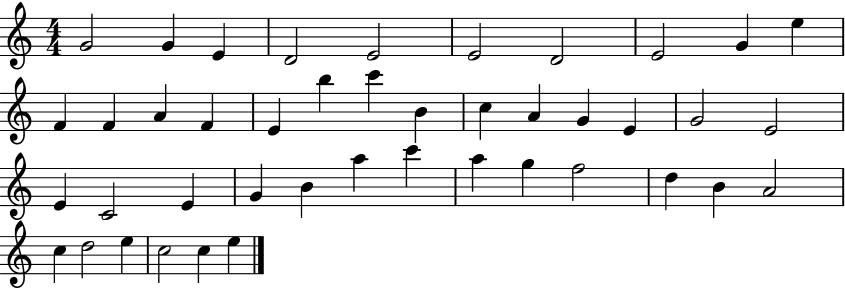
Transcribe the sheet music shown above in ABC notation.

X:1
T:
M:4/4
L:1/8
K:C
G4 G2 E2 | D4 E4 | E4 D4 | E4 G2 e2 |
F2 F2 A2 F2 | E2 b2 c'2 B2 | c2 A2 G2 E2 | G4 E4 |
E2 C4 E2 | G2 B2 a2 c'2 | a2 g2 f4 | d2 B2 A4 |
c2 d4 e2 | c4 c2 e2 |]